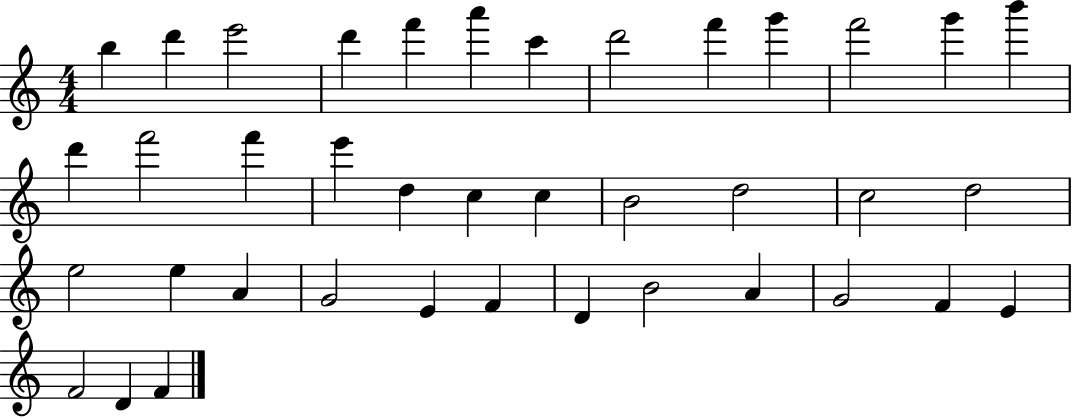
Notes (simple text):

B5/q D6/q E6/h D6/q F6/q A6/q C6/q D6/h F6/q G6/q F6/h G6/q B6/q D6/q F6/h F6/q E6/q D5/q C5/q C5/q B4/h D5/h C5/h D5/h E5/h E5/q A4/q G4/h E4/q F4/q D4/q B4/h A4/q G4/h F4/q E4/q F4/h D4/q F4/q